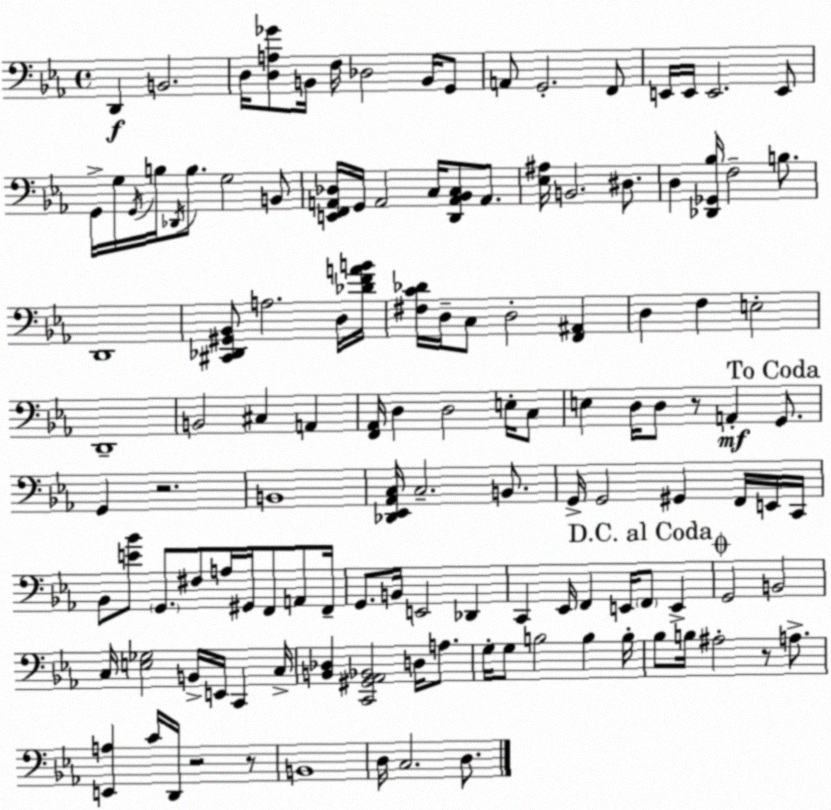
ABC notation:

X:1
T:
M:C
L:1/8
K:Cm clef=bass
!f!D,,2 =B,,6 | D,/2 [D,=A,_G] =B,,/2 F,/2 _D,4 =B,,/2 =G,, | =A,, .G,,6 F,, | =E,,/2 =E,,/2 =E,,6 =E,, |
!accent!G,,/2 G,/2 {/G,,/2} =B,/2 {/_D,,/2} =B,3/2 G,4 =B,, | [=E,,F,,=A,,_D,]/2 G,,/2 =A,,4 C,/2 [=D,,=A,,B,,C,] =A,,3/2 | [E,^A,]/2 =B,,6 ^D,3/2 | D,2 [_D,,_G,,B,]/2 !tenuto!F,4 =B,3/2 |
D,,8 | [^C,,_D,,^G,,B,,] =A,6 =D,/2 [_DF=A=B]/2 | [^F,C_D]/2 !tenuto!=D,/2 C, .=D,4 [=F,,^A,,]2 | D,2 F,2 .=E,4 |
!tenuto!D,,8 | =B,,4 ^C,2 =A,,2 | [F,,A,,]/2 D,2 D,4 .=E,/2 C, | =E,2 D,/2 D, z !mf!.=A,,2 G,,3/2 "^To Coda"|
G,,2 z6 | =B,,8 | [_D,,E,,A,,C,]/2 !tenuto!C,6 =B,,3/2 | !accent!G,,/2 G,,4 ^G,,2 F,,/2 =E,,/2 C,,/2 |
B,, [=EB] G,,3/2 ^F, =A,/2 ^G,,/2 =F,, =A,, !tenuto!=F,,/2 | G,,3/2 =B,,/2 =E,,4 _D,,2 | C,,2 E,,/2 F,,2 =E,,/2 F,, !accent!=E,,2 "^D.C. al Coda"| !coda!G,,4 =B,,4 |
C,/2 [=E,_G,]4 !accent!=B,,/2 =E,,/2 C,,2 !accent!C,/2 | [=B,,_D,]2 [C,,^G,,A,,_B,,]4 =D,/2 =A,3/2 | .G,/2 G, =B,4 =B,2 .=B,/2 | B, =B,/2 .^A,4 z !accent!=A,3/2 |
[=E,,=A,]2 C/2 D,,/2 z4 z | =B,,8 | D,/2 C,6 D,3/2 |]